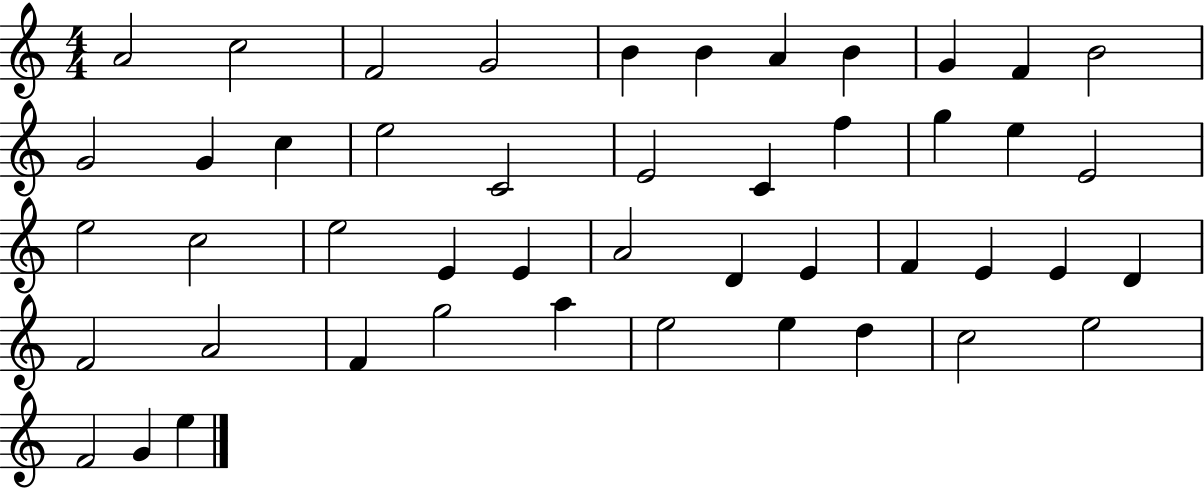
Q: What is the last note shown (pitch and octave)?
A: E5